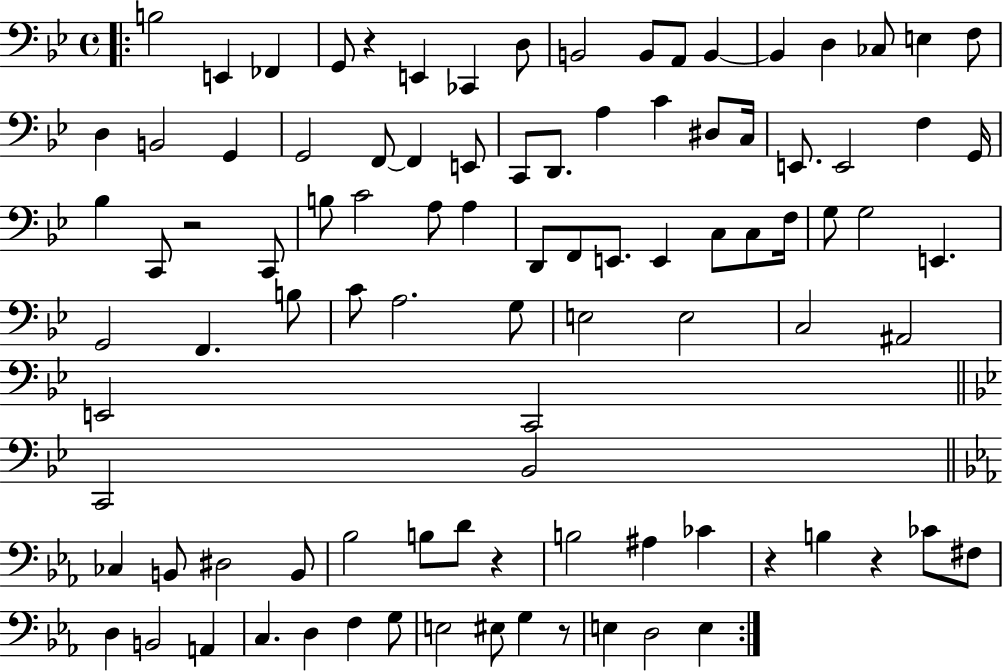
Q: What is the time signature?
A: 4/4